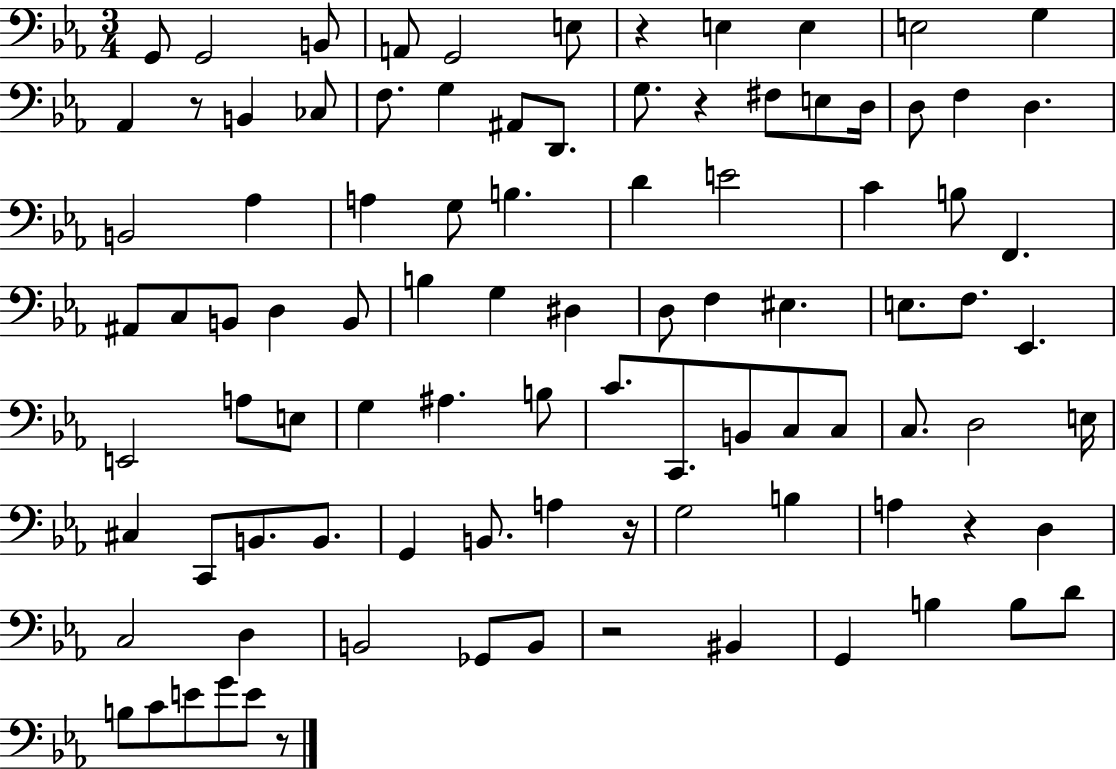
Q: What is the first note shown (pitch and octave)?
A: G2